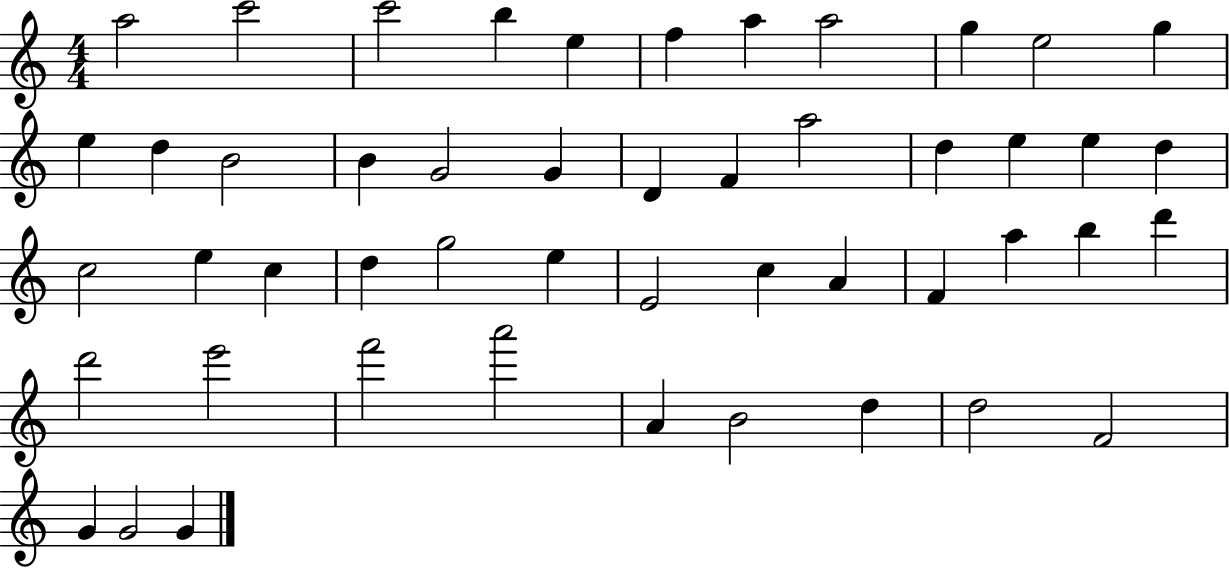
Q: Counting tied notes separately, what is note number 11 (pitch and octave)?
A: G5